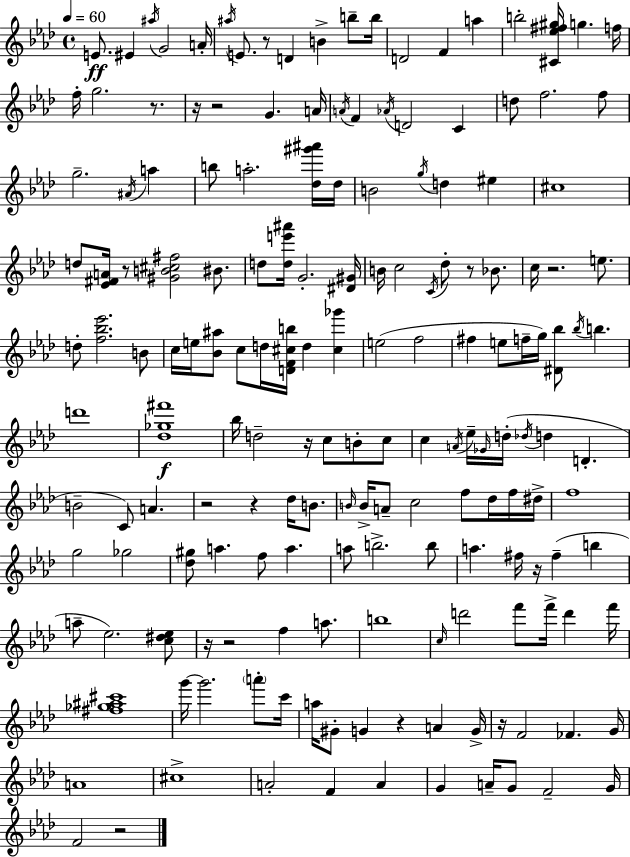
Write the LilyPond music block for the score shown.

{
  \clef treble
  \time 4/4
  \defaultTimeSignature
  \key aes \major
  \tempo 4 = 60
  e'8.\ff eis'4 \acciaccatura { ais''16 } g'2 a'16-. | \acciaccatura { ais''16 } e'8. r8 d'4 b'4-> b''8-- b''16 | d'2 f'4 a''4 | b''2-. <cis' ees'' fis'' gis''>16 g''4. f''16 | \break f''16-. g''2. r8. | r16 r2 g'4. a'16 | \acciaccatura { a'16 } f'4 \acciaccatura { aes'16 } d'2 c'4 | d''8 f''2. f''8 | \break g''2.-- \acciaccatura { ais'16 } a''4 | b''8 a''2.-. <des'' gis''' ais'''>16 des''16 | b'2 \acciaccatura { g''16 } d''4 eis''4 | cis''1 | \break d''8 <ees' fis' a'>16 r8 <gis' b' cis'' fis''>2 bis'8. | d''8 <d'' e''' ais'''>16 g'2.-. <dis' gis'>16 | b'16 c''2 \acciaccatura { c'16 } des''8-. r8 bes'8. | c''16 r2. e''8. | \break d''8-. <f'' bes'' ees'''>2. b'8 | c''16 e''16 <bes' ais''>8 c''8 d''16 <d' f' cis'' b''>16 d''4 <cis'' ges'''>4 | e''2( f''2 | fis''4 e''8 f''16-- g''16) <dis' bes''>8 \acciaccatura { bes''16 } b''4. | \break d'''1 | <des'' ges'' fis'''>1\f | bes''16 d''2-- r16 c''8 b'8-. c''8 | c''4 \acciaccatura { a'16 } ees''16-- \grace { ges'16 } d''16-.( \acciaccatura { des''16 } d''4 d'4.-. | \break b'2-- c'8) a'4. | r2 r4 des''16 b'8. | \grace { b'16 } b'16-> a'8-- c''2 f''8 des''16 f''16 dis''16-> | f''1 | \break g''2 ges''2 | <des'' gis''>8 a''4. f''8 a''4. | a''8 b''2.-> b''8 | a''4. fis''16 r16 fis''4--( b''4 | \break a''8-- ees''2.) <c'' dis'' ees''>8 | r16 r2 f''4 a''8. | b''1 | \grace { c''16 } d'''2 f'''8 f'''16-> d'''4 f'''16 | \break <fis'' ges'' ais'' cis'''>1 | g'''16~ g'''2. \parenthesize a'''8-. c'''16 | a''16 gis'8-. g'4 r4 a'4 g'16-> | r16 f'2 fes'4. g'16 | \break a'1 | cis''1-> | a'2-. f'4 a'4 | g'4 a'16-- g'8 f'2-- g'16 | \break f'2 r2 | \bar "|."
}